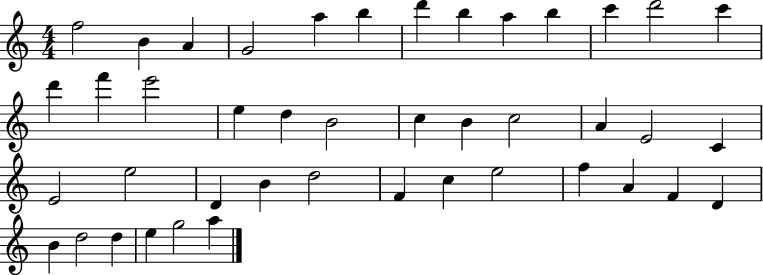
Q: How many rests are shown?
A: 0